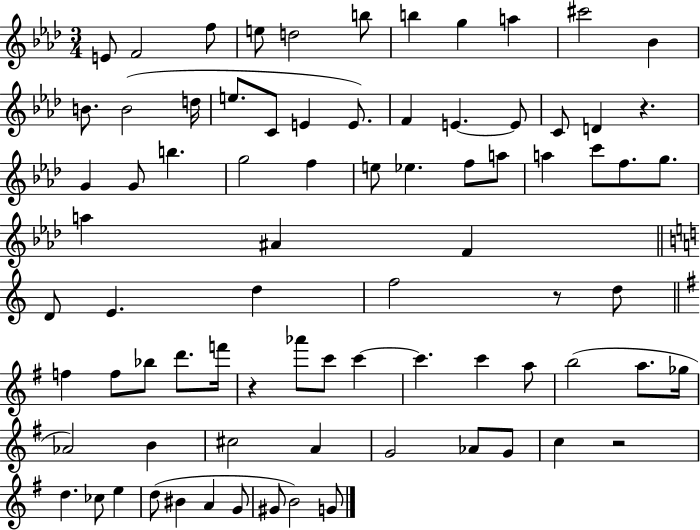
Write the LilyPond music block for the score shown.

{
  \clef treble
  \numericTimeSignature
  \time 3/4
  \key aes \major
  e'8 f'2 f''8 | e''8 d''2 b''8 | b''4 g''4 a''4 | cis'''2 bes'4 | \break b'8. b'2( d''16 | e''8. c'8 e'4 e'8.) | f'4 e'4.~ e'8 | c'8 d'4 r4. | \break g'4 g'8 b''4. | g''2 f''4 | e''8 ees''4. f''8 a''8 | a''4 c'''8 f''8. g''8. | \break a''4 ais'4 f'4 | \bar "||" \break \key a \minor d'8 e'4. d''4 | f''2 r8 d''8 | \bar "||" \break \key e \minor f''4 f''8 bes''8 d'''8. f'''16 | r4 aes'''8 c'''8 c'''4~ | c'''4. c'''4 a''8 | b''2( a''8. ges''16 | \break aes'2) b'4 | cis''2 a'4 | g'2 aes'8 g'8 | c''4 r2 | \break d''4. ces''8 e''4 | d''8( bis'4 a'4 g'8 | gis'8 b'2) g'8 | \bar "|."
}